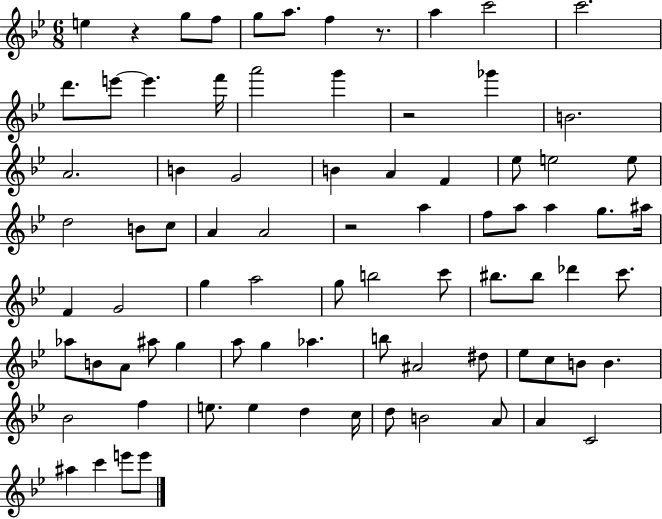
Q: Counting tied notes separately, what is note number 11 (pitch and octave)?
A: E6